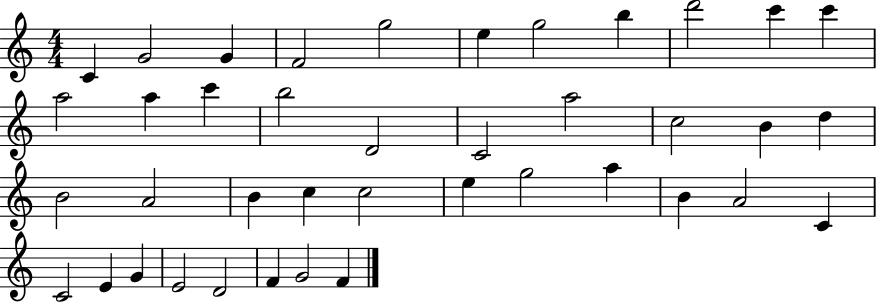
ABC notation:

X:1
T:
M:4/4
L:1/8
K:C
C2 G4 G2 | F4 g4 | e2 g4 b2 | d'4 c'2 c'2 |
a4 a2 c'2 | b4 D4 | C4 a4 | c4 B2 d2 |
B4 A4 | B2 c2 c4 | e2 g4 a2 | B2 A4 C2 |
C4 E2 G2 | E4 D4 | F2 G4 F2 |]